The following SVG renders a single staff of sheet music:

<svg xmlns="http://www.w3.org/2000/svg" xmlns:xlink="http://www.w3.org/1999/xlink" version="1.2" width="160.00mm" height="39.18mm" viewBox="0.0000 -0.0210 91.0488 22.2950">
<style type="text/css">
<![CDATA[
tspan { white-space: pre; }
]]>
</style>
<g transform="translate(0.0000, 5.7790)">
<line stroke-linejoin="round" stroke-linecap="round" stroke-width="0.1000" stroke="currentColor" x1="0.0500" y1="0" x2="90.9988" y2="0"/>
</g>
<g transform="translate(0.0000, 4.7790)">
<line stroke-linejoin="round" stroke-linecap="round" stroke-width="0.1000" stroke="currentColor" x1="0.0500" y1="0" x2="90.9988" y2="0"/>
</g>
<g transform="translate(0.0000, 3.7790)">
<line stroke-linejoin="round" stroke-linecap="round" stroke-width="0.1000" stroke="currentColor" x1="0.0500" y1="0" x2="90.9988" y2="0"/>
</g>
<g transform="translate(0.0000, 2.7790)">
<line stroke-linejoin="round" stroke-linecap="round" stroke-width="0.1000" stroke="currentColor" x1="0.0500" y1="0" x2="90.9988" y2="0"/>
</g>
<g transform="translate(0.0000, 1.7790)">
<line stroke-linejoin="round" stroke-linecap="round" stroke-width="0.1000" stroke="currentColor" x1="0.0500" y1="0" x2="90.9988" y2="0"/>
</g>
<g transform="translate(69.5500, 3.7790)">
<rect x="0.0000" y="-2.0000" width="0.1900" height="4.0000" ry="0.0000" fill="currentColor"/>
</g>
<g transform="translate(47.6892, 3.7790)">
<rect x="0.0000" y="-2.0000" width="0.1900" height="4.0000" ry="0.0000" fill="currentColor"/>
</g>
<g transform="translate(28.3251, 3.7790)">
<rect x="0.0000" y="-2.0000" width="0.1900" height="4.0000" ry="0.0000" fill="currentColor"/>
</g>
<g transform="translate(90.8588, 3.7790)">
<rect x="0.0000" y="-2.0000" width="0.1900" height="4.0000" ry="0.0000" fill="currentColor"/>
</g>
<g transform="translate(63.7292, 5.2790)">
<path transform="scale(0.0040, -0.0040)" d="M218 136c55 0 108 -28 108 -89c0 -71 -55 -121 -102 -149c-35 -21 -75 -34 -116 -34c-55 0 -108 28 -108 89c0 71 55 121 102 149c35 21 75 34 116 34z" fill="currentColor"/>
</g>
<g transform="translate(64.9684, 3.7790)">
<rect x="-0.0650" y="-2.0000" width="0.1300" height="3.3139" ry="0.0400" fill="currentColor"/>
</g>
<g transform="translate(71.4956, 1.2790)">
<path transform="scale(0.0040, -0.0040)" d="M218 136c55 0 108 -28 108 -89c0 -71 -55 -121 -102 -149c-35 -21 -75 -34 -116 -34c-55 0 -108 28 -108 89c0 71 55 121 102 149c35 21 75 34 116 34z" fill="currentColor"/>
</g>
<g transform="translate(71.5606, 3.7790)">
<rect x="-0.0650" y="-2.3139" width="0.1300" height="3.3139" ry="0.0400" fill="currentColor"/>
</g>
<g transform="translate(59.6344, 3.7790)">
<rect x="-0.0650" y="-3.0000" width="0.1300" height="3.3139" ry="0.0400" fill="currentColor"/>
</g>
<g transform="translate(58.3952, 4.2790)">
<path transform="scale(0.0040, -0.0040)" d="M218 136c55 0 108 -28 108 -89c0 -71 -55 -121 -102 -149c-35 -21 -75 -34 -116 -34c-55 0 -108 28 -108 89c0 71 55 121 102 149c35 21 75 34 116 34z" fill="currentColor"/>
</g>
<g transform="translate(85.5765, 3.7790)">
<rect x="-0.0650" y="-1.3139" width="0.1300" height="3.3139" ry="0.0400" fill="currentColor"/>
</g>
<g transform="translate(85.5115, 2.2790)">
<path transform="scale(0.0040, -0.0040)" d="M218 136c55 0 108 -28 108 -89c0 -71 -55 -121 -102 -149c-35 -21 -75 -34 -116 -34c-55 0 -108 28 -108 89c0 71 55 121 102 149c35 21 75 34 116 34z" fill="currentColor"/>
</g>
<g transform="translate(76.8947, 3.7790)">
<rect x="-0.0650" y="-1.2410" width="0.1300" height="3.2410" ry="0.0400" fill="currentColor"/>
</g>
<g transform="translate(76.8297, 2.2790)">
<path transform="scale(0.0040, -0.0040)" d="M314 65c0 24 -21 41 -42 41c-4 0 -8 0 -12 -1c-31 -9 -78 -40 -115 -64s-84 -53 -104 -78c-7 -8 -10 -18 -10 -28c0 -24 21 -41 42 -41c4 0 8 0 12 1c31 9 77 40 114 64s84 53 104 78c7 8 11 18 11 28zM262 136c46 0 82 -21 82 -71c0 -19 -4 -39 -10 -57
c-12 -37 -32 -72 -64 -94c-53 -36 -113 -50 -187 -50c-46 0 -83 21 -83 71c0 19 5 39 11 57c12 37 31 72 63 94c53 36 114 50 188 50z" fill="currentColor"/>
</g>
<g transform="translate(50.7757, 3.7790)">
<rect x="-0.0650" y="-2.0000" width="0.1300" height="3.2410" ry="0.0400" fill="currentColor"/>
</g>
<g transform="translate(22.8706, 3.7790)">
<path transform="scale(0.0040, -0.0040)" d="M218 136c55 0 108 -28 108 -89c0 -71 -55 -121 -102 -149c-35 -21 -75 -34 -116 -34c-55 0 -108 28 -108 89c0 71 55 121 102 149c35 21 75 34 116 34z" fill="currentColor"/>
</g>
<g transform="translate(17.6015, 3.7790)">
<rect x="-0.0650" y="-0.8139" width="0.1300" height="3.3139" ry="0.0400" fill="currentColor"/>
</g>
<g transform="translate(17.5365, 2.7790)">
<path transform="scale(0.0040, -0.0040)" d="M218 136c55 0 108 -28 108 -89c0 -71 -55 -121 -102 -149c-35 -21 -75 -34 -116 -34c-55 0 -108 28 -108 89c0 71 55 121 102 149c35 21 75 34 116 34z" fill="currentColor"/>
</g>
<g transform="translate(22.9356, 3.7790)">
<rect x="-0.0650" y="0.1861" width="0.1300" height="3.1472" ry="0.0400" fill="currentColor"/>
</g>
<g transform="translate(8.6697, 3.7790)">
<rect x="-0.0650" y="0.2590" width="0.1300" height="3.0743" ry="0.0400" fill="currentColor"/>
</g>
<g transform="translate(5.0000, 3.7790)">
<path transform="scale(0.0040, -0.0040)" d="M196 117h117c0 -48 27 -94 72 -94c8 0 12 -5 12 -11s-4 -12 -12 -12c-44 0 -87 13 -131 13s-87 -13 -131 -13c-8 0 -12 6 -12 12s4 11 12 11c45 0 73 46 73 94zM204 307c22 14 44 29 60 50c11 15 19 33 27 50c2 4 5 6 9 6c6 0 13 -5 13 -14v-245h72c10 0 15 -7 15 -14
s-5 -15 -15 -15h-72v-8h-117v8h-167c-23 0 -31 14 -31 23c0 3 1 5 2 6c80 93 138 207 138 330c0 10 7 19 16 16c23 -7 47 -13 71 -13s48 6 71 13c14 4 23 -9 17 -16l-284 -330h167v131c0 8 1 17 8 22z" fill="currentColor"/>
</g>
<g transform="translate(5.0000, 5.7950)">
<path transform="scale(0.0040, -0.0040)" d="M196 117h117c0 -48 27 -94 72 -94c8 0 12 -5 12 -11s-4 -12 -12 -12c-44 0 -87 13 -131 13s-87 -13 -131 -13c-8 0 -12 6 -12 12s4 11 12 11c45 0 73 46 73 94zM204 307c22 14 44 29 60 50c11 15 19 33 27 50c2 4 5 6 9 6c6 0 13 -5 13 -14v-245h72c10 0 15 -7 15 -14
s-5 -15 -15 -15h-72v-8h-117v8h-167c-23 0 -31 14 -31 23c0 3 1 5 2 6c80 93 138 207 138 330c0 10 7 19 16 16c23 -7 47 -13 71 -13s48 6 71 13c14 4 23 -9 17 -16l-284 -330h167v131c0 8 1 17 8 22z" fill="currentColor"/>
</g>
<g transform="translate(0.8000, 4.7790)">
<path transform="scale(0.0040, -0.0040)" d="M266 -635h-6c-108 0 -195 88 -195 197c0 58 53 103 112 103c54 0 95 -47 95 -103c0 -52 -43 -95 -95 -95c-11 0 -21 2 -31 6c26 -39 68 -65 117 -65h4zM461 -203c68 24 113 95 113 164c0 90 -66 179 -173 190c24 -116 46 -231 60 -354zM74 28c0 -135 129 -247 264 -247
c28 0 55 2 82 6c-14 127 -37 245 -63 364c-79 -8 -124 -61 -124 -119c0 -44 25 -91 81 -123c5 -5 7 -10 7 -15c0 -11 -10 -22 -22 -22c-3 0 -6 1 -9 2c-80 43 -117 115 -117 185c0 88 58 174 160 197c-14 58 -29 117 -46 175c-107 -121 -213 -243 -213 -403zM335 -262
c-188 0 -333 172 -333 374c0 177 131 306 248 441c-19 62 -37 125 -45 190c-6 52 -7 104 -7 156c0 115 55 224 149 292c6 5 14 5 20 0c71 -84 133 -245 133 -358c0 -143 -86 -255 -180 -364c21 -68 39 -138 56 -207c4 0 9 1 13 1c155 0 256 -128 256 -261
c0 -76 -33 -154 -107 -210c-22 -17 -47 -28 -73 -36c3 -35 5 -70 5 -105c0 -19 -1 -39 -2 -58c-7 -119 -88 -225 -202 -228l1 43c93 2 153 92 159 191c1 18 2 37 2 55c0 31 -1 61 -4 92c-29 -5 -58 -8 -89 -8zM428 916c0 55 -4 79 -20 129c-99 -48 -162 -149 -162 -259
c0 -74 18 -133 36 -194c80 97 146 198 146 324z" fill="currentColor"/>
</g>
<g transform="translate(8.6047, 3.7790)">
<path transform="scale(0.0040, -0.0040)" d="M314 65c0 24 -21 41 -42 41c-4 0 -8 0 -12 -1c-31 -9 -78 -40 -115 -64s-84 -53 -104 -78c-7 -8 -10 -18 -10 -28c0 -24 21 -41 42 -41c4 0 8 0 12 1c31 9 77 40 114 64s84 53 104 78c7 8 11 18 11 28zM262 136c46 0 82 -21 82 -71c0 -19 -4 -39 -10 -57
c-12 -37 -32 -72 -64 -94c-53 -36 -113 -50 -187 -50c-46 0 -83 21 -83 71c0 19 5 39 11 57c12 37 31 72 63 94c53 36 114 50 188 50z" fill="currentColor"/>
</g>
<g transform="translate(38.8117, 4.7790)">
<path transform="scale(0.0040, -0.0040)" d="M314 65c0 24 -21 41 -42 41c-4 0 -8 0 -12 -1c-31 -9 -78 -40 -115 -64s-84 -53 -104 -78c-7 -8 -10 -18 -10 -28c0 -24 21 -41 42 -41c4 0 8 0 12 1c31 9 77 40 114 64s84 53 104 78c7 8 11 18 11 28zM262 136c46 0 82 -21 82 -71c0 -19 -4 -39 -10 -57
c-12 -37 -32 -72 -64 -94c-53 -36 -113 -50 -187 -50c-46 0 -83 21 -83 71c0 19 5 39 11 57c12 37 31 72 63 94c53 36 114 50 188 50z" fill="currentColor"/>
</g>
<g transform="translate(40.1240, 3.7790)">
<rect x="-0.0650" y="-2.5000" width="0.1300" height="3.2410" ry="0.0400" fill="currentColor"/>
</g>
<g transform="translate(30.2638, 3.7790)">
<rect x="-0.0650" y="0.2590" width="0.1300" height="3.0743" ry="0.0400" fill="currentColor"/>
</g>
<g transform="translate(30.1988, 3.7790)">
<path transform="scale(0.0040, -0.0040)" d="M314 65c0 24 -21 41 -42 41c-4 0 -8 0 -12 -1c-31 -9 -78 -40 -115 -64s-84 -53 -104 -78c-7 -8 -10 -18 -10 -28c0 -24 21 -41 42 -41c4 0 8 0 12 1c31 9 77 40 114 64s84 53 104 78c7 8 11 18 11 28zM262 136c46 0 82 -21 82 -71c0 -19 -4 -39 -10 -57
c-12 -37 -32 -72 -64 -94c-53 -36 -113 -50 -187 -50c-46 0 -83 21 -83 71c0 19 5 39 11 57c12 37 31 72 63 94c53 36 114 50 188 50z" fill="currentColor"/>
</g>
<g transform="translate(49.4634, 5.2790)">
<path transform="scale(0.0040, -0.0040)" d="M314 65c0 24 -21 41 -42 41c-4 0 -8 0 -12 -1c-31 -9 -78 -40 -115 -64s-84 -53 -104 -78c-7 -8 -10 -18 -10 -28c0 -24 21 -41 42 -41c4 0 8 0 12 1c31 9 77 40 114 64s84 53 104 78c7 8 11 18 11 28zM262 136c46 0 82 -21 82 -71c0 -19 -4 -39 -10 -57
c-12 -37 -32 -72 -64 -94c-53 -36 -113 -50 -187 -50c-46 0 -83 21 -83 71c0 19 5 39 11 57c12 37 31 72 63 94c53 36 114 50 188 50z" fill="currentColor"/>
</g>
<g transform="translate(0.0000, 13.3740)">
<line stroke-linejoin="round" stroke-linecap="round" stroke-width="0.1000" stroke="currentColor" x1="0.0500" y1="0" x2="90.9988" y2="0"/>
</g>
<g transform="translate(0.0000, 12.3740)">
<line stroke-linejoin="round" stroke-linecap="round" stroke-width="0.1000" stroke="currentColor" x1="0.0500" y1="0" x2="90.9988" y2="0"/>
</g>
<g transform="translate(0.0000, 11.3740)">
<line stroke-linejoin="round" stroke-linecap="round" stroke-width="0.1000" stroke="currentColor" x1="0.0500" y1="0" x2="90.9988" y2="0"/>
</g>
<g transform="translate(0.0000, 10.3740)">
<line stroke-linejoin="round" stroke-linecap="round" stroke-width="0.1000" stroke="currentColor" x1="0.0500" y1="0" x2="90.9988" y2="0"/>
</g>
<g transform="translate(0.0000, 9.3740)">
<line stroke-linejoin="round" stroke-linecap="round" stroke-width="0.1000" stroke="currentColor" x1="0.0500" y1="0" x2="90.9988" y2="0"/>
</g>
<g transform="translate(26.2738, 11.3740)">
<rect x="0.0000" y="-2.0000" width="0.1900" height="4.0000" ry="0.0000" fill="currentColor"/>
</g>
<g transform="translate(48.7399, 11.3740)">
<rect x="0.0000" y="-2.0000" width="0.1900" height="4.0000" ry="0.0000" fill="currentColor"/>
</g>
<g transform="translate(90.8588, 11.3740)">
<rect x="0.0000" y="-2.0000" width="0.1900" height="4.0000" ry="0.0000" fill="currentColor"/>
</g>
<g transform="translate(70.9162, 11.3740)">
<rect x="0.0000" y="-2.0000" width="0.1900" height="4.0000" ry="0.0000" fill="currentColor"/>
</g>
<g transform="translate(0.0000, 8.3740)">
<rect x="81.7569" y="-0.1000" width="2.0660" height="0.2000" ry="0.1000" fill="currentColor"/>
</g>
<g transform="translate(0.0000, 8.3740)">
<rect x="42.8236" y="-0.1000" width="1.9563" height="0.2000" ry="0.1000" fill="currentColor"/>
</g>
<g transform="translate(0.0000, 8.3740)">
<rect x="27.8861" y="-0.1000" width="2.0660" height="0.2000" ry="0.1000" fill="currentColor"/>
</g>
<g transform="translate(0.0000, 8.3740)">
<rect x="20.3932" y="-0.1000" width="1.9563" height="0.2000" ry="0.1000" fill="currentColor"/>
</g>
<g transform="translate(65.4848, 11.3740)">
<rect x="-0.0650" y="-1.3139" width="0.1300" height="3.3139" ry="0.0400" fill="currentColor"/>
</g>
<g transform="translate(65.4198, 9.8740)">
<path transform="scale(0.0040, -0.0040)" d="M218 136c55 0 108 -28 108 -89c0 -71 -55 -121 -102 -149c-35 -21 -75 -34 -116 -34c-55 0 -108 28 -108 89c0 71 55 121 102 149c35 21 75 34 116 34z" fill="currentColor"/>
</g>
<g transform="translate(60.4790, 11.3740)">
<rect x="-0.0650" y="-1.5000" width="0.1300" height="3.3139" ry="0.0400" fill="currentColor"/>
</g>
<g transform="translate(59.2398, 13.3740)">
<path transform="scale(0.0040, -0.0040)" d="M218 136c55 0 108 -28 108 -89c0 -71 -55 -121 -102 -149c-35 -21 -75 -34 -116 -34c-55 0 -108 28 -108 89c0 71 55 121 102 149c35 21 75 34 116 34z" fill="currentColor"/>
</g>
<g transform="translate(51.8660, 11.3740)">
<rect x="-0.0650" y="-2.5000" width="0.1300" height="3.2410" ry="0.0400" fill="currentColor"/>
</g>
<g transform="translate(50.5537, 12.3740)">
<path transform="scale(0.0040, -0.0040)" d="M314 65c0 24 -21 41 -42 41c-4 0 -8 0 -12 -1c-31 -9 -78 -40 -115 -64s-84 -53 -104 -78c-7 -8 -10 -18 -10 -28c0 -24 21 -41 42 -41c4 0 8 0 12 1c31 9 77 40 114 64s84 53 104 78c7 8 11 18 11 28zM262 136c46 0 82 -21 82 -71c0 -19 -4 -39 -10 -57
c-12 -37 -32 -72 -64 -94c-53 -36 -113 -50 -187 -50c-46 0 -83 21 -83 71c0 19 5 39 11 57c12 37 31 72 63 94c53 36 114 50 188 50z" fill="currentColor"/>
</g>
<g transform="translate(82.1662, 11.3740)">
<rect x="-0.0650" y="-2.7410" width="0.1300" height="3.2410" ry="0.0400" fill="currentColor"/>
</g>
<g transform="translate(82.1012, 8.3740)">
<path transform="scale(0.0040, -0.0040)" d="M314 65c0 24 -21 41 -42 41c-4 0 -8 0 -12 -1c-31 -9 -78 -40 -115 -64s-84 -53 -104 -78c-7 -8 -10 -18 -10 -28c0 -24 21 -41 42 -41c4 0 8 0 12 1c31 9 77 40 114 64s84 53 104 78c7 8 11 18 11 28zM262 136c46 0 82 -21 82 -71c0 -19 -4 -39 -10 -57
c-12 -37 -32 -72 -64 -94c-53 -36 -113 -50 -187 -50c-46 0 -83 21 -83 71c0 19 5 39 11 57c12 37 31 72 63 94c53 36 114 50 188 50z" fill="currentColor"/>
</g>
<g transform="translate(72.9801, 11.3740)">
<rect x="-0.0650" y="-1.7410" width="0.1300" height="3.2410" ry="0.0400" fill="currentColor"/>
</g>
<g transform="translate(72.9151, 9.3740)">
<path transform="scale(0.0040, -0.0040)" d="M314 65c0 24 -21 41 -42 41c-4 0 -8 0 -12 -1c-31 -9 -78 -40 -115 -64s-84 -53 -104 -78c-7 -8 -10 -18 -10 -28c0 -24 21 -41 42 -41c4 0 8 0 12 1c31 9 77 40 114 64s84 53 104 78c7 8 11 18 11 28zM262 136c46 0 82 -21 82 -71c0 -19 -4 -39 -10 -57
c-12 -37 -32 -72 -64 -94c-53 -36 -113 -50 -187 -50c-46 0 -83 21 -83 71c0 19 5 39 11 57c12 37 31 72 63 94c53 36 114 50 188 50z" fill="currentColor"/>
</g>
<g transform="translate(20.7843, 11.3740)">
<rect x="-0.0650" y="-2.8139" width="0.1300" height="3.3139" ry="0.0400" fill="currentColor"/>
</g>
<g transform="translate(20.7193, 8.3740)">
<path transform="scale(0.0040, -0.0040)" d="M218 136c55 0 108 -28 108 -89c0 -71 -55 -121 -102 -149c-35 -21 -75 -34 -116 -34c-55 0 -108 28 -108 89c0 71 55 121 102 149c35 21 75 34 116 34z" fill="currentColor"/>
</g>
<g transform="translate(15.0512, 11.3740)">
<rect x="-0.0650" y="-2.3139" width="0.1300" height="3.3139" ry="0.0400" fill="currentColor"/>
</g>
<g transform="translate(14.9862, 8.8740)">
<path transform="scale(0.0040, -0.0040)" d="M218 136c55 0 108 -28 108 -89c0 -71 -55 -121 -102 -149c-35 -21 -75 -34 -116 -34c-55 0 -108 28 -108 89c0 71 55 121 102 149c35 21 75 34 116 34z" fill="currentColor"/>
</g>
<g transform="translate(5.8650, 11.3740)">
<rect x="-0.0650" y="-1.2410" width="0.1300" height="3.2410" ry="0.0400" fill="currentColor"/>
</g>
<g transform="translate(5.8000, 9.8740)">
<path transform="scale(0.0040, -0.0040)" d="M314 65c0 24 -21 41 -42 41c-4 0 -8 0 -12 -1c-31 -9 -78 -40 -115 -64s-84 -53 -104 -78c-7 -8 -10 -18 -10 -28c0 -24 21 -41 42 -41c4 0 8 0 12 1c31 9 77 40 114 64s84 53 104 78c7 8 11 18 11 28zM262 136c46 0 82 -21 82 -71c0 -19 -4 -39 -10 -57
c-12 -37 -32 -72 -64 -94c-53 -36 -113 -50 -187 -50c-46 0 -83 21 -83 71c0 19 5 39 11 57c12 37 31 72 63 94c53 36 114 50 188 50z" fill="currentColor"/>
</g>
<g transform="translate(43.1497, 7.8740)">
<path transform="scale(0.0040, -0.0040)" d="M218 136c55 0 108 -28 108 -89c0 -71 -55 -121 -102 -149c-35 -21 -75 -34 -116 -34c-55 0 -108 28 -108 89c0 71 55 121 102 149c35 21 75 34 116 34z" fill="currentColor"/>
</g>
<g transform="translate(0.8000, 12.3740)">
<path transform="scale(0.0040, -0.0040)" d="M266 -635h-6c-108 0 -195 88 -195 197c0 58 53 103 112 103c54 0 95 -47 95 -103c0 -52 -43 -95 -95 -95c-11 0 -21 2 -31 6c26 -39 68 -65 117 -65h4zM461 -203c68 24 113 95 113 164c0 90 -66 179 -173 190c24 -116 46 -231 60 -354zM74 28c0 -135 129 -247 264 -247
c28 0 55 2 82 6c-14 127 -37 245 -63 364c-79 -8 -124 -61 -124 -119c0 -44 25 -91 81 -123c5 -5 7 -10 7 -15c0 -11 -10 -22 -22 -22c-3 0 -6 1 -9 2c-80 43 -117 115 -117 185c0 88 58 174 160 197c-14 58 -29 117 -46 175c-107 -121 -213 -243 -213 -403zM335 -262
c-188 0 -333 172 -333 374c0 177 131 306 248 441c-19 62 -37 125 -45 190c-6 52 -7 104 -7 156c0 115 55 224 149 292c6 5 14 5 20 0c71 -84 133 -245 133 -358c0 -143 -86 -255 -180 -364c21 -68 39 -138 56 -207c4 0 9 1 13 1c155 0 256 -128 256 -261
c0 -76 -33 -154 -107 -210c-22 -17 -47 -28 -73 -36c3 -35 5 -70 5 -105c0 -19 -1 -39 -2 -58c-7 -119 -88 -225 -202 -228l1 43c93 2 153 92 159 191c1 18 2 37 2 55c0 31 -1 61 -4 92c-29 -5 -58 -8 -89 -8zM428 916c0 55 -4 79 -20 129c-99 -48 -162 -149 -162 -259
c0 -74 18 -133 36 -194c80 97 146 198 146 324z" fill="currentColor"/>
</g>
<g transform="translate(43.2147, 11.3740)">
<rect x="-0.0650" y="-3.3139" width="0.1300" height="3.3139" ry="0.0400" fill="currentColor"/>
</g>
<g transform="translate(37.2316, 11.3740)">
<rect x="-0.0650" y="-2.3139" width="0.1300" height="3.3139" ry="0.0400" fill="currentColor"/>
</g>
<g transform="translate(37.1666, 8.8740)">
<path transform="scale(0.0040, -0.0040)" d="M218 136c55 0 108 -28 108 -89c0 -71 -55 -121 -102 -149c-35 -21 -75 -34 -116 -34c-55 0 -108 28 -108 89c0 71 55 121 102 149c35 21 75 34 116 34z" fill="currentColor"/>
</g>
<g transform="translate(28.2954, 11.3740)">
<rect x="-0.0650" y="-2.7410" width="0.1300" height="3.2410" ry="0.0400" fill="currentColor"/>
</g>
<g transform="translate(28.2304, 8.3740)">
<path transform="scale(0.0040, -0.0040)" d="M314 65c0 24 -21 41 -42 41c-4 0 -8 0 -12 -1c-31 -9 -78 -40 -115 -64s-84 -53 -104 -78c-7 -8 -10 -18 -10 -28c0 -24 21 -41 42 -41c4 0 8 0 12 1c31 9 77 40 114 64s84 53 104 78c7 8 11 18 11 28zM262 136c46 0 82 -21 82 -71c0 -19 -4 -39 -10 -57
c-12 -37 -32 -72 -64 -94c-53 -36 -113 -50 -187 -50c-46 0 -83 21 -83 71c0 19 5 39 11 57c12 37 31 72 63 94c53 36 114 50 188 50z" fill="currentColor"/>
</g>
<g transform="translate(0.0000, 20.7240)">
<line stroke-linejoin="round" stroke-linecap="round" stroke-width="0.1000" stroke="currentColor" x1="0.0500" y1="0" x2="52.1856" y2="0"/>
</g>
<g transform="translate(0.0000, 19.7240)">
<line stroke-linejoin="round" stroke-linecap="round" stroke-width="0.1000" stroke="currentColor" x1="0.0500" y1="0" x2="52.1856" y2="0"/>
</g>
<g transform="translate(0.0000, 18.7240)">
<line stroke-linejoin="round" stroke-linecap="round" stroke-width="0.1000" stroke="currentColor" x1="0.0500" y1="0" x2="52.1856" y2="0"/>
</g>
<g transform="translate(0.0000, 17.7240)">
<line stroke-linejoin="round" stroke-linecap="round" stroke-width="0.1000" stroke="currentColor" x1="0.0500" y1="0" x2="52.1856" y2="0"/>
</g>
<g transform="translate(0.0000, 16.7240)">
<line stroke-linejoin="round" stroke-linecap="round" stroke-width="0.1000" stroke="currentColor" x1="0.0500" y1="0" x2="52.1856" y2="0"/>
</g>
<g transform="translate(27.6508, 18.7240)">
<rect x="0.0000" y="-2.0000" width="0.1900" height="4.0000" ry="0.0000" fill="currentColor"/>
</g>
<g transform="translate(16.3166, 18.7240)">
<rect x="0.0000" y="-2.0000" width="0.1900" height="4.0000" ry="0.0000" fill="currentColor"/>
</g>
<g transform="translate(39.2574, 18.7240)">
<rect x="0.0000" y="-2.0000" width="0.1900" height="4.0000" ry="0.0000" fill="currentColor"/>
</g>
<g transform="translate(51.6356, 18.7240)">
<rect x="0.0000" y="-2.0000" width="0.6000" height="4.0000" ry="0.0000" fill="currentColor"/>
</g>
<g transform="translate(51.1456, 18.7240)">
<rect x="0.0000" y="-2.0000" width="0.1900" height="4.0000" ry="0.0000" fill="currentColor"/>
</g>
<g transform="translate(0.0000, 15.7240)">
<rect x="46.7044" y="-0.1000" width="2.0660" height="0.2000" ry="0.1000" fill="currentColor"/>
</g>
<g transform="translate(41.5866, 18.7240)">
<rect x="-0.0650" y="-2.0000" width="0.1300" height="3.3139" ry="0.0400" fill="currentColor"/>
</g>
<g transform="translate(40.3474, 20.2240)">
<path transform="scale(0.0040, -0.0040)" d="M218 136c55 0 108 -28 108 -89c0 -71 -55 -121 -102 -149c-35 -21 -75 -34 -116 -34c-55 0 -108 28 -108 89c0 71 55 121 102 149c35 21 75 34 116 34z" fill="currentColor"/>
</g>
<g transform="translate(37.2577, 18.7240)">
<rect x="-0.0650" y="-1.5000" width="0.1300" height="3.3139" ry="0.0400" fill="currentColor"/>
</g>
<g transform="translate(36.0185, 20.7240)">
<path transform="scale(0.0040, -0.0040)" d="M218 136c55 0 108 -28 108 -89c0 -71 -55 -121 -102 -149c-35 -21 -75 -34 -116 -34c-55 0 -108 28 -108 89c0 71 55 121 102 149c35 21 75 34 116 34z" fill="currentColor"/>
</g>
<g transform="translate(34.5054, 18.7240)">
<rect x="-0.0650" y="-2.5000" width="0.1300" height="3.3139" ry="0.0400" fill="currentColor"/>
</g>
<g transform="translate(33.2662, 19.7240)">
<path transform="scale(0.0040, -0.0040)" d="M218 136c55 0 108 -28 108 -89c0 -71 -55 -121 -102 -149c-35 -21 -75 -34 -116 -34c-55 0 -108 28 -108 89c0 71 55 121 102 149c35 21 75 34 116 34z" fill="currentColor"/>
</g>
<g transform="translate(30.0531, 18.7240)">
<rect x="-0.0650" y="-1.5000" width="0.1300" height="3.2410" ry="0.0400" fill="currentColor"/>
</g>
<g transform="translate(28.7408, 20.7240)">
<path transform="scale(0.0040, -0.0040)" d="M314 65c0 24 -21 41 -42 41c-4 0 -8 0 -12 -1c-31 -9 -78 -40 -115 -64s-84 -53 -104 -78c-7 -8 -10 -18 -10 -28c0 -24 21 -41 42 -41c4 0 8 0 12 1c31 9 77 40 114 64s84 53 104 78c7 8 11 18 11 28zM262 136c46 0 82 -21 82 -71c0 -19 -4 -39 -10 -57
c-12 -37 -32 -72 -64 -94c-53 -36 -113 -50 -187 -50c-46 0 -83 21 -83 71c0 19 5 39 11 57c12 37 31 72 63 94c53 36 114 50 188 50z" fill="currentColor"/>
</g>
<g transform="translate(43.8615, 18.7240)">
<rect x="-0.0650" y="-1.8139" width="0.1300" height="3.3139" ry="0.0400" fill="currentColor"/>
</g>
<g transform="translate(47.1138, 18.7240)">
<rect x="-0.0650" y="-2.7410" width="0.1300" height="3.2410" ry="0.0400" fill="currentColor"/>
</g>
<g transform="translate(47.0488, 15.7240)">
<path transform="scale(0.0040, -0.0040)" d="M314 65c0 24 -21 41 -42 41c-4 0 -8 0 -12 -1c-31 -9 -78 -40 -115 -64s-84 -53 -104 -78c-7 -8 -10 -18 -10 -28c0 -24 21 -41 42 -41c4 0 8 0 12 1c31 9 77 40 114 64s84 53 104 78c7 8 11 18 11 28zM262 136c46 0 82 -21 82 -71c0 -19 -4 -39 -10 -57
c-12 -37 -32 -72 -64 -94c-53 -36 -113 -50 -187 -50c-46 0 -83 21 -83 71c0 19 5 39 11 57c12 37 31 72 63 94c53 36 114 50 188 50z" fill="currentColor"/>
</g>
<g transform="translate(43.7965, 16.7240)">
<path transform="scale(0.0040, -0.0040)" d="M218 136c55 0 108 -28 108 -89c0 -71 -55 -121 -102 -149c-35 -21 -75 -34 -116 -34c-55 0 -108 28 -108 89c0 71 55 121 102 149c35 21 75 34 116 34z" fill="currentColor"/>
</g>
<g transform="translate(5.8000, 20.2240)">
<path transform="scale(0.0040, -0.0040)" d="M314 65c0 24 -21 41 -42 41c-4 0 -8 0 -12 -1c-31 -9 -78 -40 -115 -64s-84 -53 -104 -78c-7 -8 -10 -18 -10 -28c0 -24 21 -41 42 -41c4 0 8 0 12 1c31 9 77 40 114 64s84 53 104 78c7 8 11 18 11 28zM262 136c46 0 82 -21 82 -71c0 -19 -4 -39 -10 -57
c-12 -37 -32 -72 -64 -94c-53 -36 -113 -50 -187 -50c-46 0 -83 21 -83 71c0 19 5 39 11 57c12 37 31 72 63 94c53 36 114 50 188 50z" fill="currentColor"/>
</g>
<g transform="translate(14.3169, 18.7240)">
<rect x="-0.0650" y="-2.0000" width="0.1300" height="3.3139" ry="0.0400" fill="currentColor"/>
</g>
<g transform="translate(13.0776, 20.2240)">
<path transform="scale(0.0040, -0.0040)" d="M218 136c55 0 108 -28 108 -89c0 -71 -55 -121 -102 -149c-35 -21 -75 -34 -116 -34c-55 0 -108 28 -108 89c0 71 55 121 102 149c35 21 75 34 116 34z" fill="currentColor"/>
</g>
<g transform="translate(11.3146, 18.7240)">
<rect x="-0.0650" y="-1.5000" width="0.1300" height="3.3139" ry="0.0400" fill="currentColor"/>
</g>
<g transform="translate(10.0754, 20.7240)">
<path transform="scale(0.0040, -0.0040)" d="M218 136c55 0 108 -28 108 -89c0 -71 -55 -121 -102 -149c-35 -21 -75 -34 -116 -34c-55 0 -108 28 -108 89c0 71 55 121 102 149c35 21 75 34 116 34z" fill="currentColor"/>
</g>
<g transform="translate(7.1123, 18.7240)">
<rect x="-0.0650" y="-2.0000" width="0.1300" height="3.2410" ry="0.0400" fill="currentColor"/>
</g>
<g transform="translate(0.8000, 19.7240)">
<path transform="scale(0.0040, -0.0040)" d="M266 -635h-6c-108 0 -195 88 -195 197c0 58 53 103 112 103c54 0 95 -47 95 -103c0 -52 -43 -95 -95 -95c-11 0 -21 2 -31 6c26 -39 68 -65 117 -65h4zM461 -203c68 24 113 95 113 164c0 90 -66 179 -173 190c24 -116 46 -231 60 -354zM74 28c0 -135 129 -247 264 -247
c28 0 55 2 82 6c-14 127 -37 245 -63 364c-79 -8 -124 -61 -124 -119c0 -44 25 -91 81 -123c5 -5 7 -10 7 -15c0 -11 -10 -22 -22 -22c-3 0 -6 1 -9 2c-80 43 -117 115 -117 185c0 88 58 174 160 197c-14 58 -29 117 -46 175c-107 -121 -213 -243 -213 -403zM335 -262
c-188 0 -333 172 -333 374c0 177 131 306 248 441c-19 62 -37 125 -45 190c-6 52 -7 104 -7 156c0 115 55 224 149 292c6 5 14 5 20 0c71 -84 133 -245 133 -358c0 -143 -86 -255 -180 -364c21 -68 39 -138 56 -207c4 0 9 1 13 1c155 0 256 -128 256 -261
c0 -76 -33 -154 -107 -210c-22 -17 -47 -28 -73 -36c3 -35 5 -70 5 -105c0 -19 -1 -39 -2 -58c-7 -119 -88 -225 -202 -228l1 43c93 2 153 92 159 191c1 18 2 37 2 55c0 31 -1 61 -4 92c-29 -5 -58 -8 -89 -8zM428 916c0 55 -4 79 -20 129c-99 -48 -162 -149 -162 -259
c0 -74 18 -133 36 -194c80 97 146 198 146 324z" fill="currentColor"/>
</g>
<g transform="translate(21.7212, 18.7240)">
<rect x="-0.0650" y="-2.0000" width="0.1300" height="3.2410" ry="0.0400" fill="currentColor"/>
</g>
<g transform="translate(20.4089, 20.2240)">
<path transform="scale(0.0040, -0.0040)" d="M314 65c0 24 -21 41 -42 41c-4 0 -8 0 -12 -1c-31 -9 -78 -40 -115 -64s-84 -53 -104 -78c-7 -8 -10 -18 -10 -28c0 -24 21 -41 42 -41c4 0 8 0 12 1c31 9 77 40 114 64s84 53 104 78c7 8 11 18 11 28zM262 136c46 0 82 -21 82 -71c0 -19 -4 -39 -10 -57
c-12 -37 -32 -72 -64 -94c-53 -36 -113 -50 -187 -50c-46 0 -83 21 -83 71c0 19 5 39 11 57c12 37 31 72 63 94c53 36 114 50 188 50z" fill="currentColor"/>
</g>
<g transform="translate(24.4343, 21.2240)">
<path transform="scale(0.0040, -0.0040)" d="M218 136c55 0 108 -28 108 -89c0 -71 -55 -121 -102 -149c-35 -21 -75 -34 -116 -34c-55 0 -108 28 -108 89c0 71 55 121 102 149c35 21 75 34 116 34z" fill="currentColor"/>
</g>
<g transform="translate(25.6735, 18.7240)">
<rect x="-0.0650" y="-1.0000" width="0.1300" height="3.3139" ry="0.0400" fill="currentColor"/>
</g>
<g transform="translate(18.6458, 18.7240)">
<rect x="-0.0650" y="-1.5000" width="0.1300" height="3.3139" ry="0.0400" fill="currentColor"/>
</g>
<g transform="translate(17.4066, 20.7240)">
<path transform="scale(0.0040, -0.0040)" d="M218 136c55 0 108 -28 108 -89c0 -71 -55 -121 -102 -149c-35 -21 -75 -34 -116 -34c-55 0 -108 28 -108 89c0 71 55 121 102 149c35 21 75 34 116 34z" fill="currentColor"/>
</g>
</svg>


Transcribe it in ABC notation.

X:1
T:
M:4/4
L:1/8
K:C
B4 d2 B2 | B4 G4 | F4 A2 F2 | g2 e4 e2 |
e4 g2 a2 | a4 g2 b2 | G4 E2 e2 | f4 a4 |
F4 E2 F2 | E2 F4 D2 | E4 G2 E2 | F2 f2 a4 |]